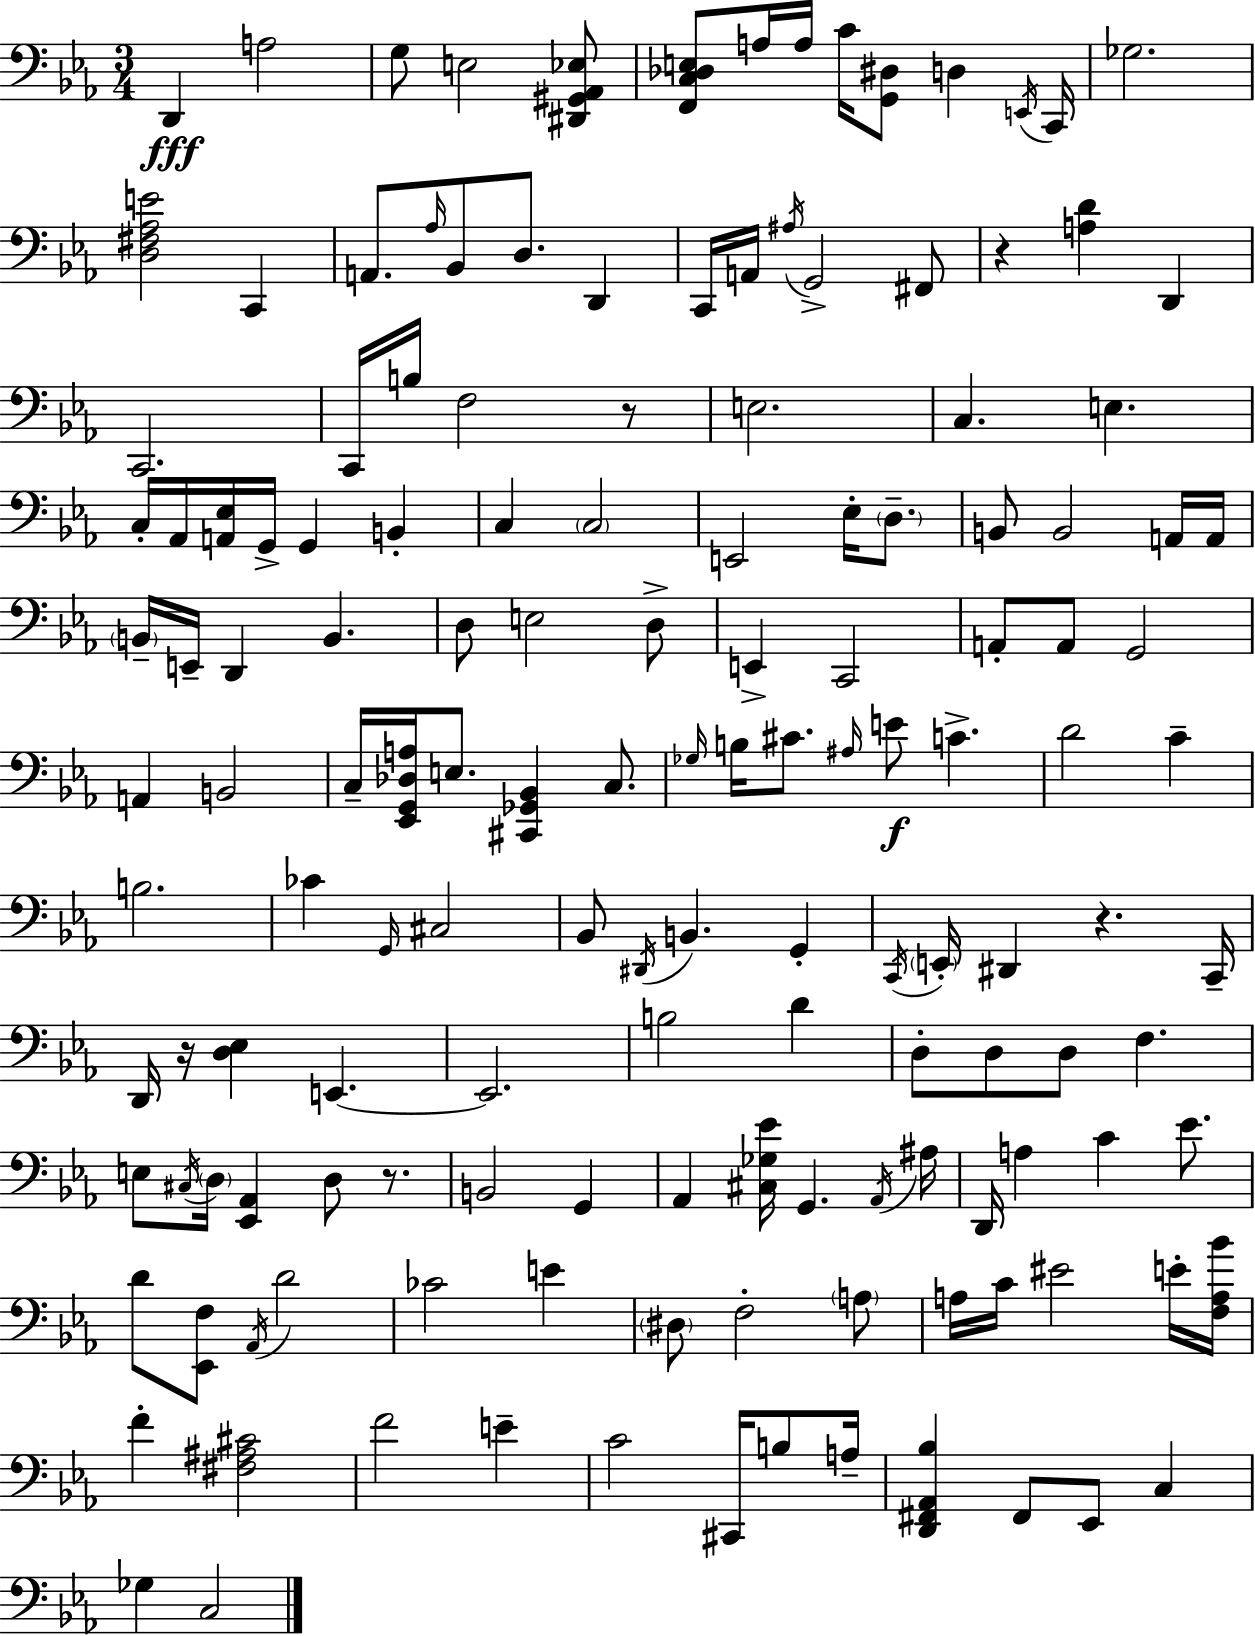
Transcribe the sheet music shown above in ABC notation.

X:1
T:
M:3/4
L:1/8
K:Cm clef=bass
!fff!D,,2 =A,4 | G, =E,4 [^D,,^G,,A,,_E,] | [F,,C,_D,=E,] =A,/2 =A,/2 C/2 [G,,^D,] =D,2 {/=E,,/2} C,,/2 | _G,6 |
[D,^F,A,=E]4 C,,2 | =A,,3/2 {_A,/2} B,, D,3/2 D,,2 | C,,/2 =A,,/2 {/^A,/2} !accent!G,,4 ^F,, | z2 [=A,D]2 D,,2 |
C,,6 | C,,/2 =B,/2 F,4 z | =E,6 | C,3 =E,3 |
.C,/2 A,,/2 [=A,,E,]/2 !accent!G,,/2 G,,2 .=B,,2 | C,2 C,4 | =E,,4 ._E,/2 !tenuto!D,3/2 | =B,, =B,,4 =A,,/2 =A,,/2 |
!tenuto!=B,,/2 !tenuto!=E,,/2 D,,2 =B,,3 | D, =E,4 !accent!D, | !accent!=E,,2 C,,4 | .=A,, =A,, G,,4 |
=A,,2 =B,,4 | !tenuto!C,/2 [E,,G,,_D,=A,]/2 =E,3/2 [^C,,_G,,B,,]2 =C,3/2 | {_G,/2} =B,/2 ^C3/2 {^A,/2} !f!=E !accent!=C3 | D4 !tenuto!C2 |
=B,6 | _C2 {G,,/2} ^C,4 | B,, {/^D,,/2} =B,,3 .G,,2 | {/C,,/2} .=E,,/2 ^D,,2 z3 !tenuto!C,,/2 |
D,,/2 z/2 [D,E,]2 =E,,3- | =E,,6 | =B,4 D2 | .D, D, D, F,3 |
=E, {/^C,/2} D,/2 [_E,,A,,]2 D, z3/2 | =B,,4 G,,2 | A,,2 [^C,_G,E]/2 =G,,3 {/A,,/2} ^A,/2 | D,,/2 =A,2 C2 E3/2 |
D [E,,F,] {/A,,/2} D4 | _C4 =E2 | ^D, .F,4 =A, | =A,/2 C/2 ^E4 .=E/2 [F,=A,B]/2 |
.F2 [^F,^A,^C]4 | F4 !tenuto!=E2 | C4 ^C,,/2 =B, !tenuto!=A,/2 | [D,,^F,,A,,B,]2 ^F,, E,, C,2 |
_G,2 C,4 |]